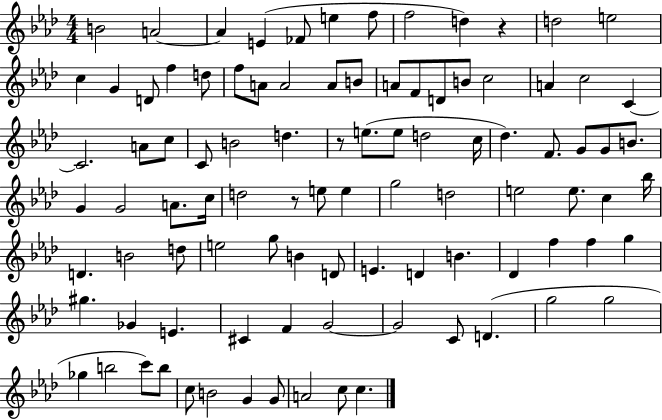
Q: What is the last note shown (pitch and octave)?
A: C5